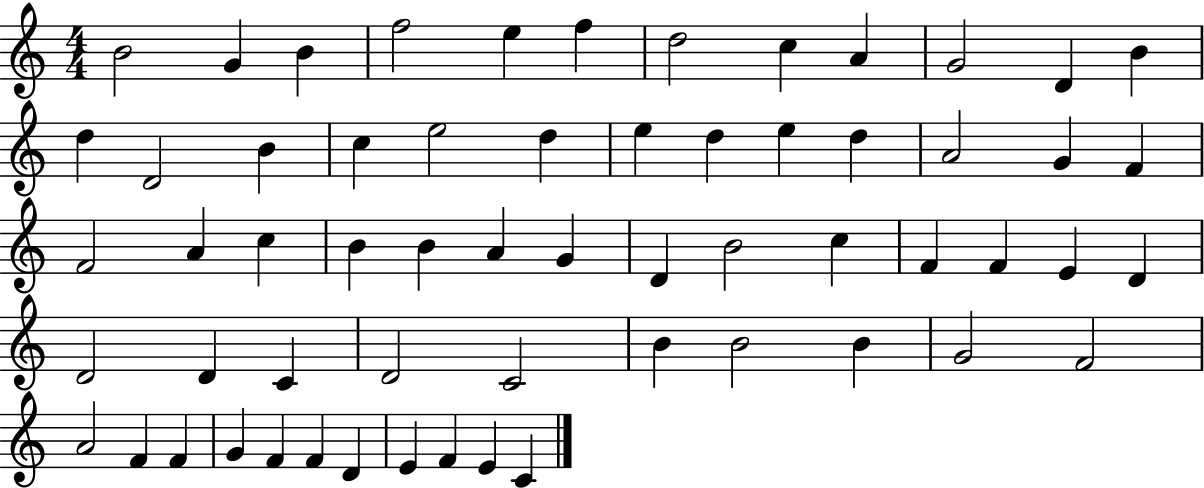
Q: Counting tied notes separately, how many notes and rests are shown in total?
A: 60